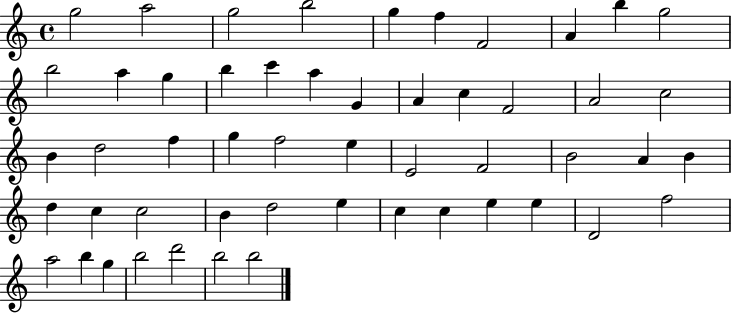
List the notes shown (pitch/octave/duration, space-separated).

G5/h A5/h G5/h B5/h G5/q F5/q F4/h A4/q B5/q G5/h B5/h A5/q G5/q B5/q C6/q A5/q G4/q A4/q C5/q F4/h A4/h C5/h B4/q D5/h F5/q G5/q F5/h E5/q E4/h F4/h B4/h A4/q B4/q D5/q C5/q C5/h B4/q D5/h E5/q C5/q C5/q E5/q E5/q D4/h F5/h A5/h B5/q G5/q B5/h D6/h B5/h B5/h